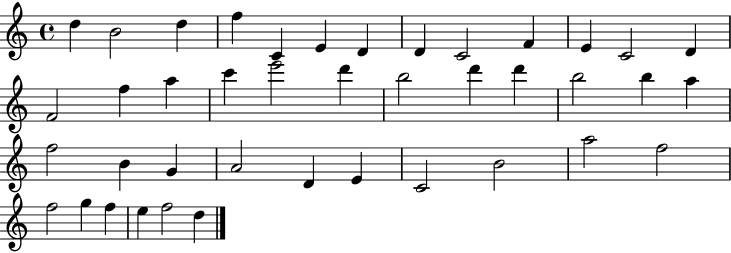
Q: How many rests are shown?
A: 0